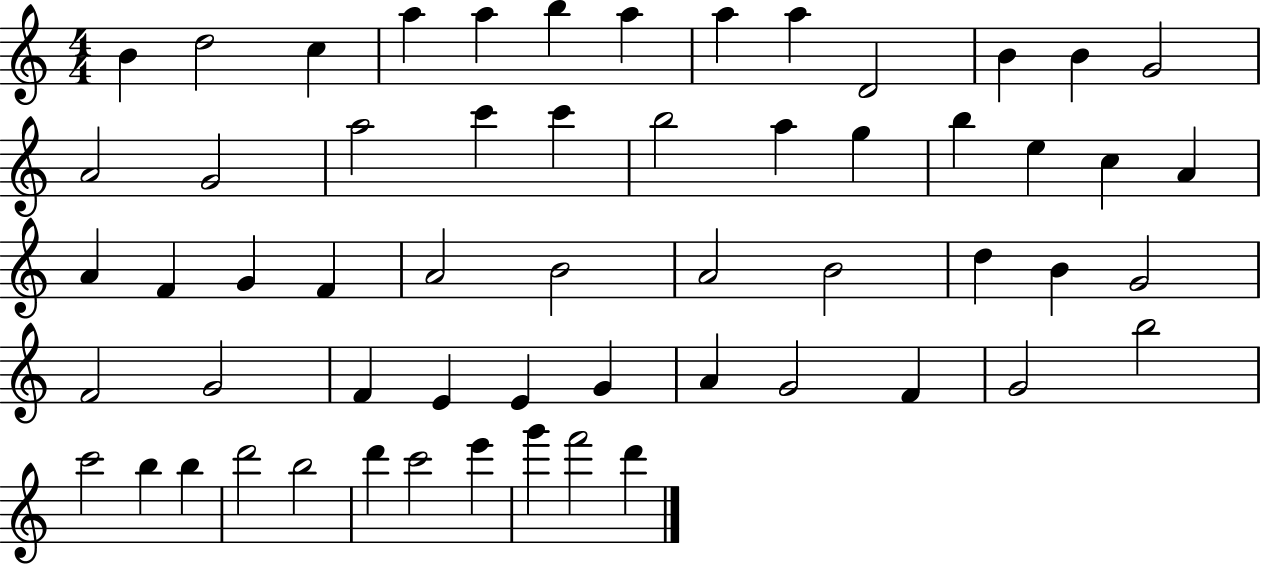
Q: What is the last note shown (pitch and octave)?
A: D6